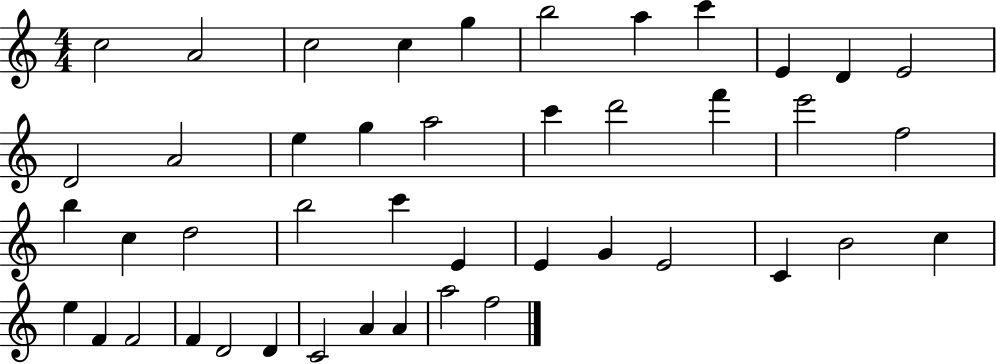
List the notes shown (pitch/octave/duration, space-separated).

C5/h A4/h C5/h C5/q G5/q B5/h A5/q C6/q E4/q D4/q E4/h D4/h A4/h E5/q G5/q A5/h C6/q D6/h F6/q E6/h F5/h B5/q C5/q D5/h B5/h C6/q E4/q E4/q G4/q E4/h C4/q B4/h C5/q E5/q F4/q F4/h F4/q D4/h D4/q C4/h A4/q A4/q A5/h F5/h